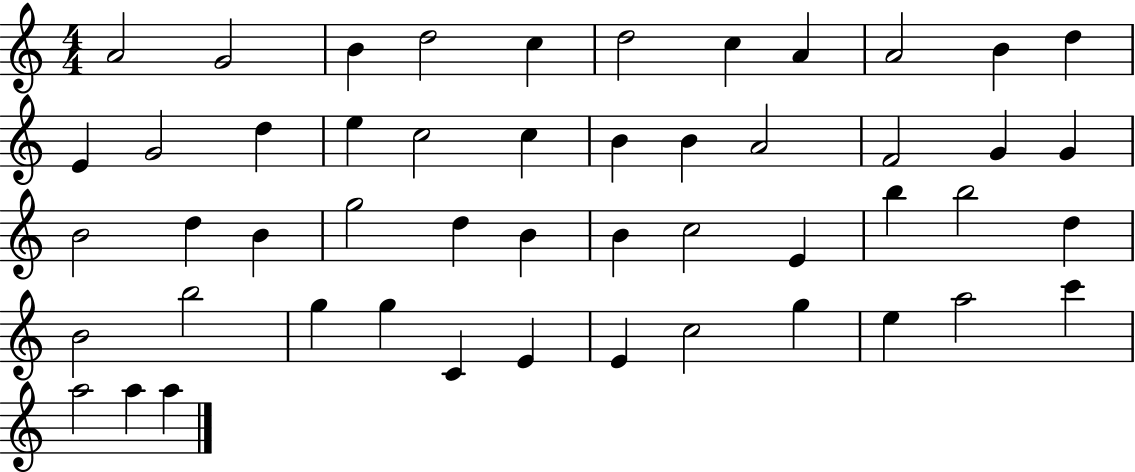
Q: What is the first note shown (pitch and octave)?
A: A4